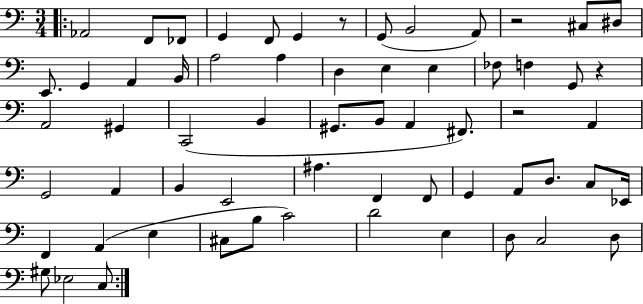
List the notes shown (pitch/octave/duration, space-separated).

Ab2/h F2/e Fb2/e G2/q F2/e G2/q R/e G2/e B2/h A2/e R/h C#3/e D#3/e E2/e. G2/q A2/q B2/s A3/h A3/q D3/q E3/q E3/q Fb3/e F3/q G2/e R/q A2/h G#2/q C2/h B2/q G#2/e. B2/e A2/q F#2/e. R/h A2/q G2/h A2/q B2/q E2/h A#3/q. F2/q F2/e G2/q A2/e D3/e. C3/e Eb2/s F2/q A2/q E3/q C#3/e B3/e C4/h D4/h E3/q D3/e C3/h D3/e G#3/e Eb3/h C3/e